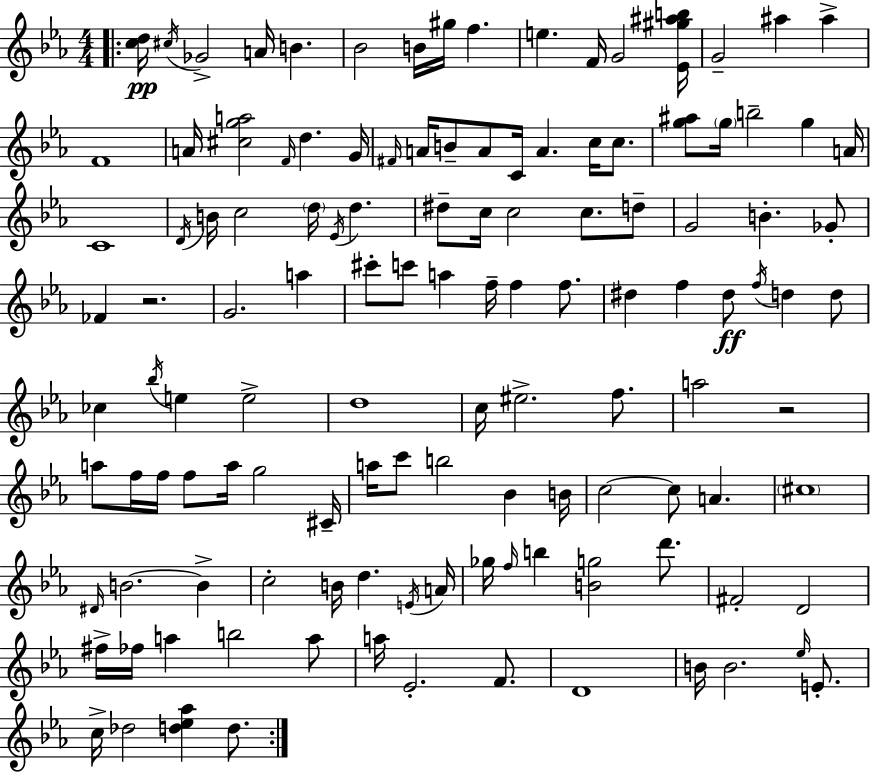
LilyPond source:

{
  \clef treble
  \numericTimeSignature
  \time 4/4
  \key ees \major
  \repeat volta 2 { \bar ".|:" <c'' d''>16\pp \acciaccatura { cis''16 } ges'2-> a'16 b'4. | bes'2 b'16 gis''16 f''4. | e''4. f'16 g'2 <ees' gis'' ais'' b''>16 | g'2-- ais''4 ais''4-> | \break f'1 | a'16 <cis'' g'' a''>2 \grace { f'16 } d''4. g'16 | \grace { fis'16 } a'16 b'8-- a'8 c'16 a'4. c''16 c''8. | <g'' ais''>8 \parenthesize g''16 b''2-- g''4 a'16 | \break c'1 | \acciaccatura { d'16 } b'16 c''2 \parenthesize d''16 \acciaccatura { ees'16 } d''4. | dis''8-- c''16 c''2 c''8. d''8-- | g'2 b'4.-. ges'8-. | \break fes'4 r2. | g'2. a''4 | cis'''8-. c'''8 a''4 f''16-- f''4 f''8. | dis''4 f''4 dis''8\ff \acciaccatura { f''16 } d''4 d''8 | \break ces''4 \acciaccatura { bes''16 } e''4 e''2-> | d''1 | c''16 eis''2.-> f''8. | a''2 r2 | \break a''8 f''16 f''16 f''8 a''16 g''2 cis'16-- | a''16 c'''8 b''2 bes'4 b'16 | c''2~ c''8 a'4. | \parenthesize cis''1 | \break \grace { dis'16 } b'2.~ b'4-> | c''2-. b'16 d''4. \acciaccatura { e'16 } a'16 | ges''16 \grace { f''16 } b''4 <b' g''>2 d'''8. | fis'2-. d'2 | \break fis''16-> fes''16 a''4 b''2 a''8 | a''16 ees'2.-. f'8. | d'1 | b'16 b'2. \grace { ees''16 } e'8.-. | \break c''16-> des''2 <d'' ees'' aes''>4 d''8. | }
}